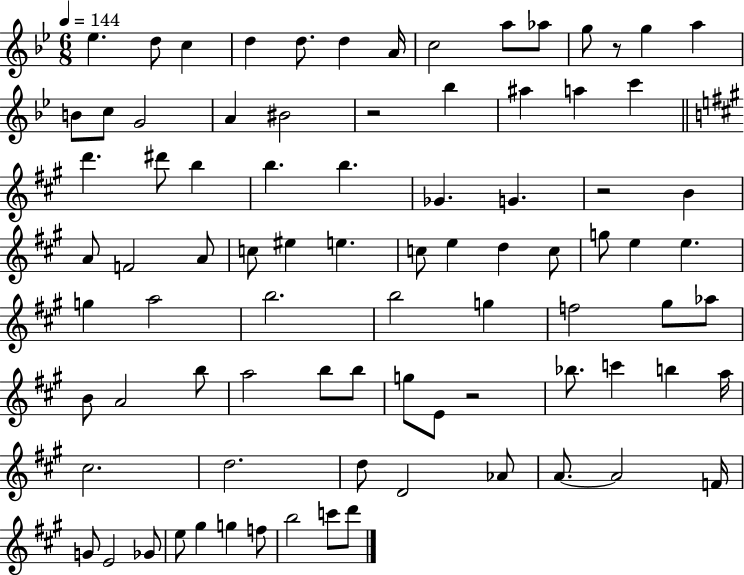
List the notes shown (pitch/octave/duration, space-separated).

Eb5/q. D5/e C5/q D5/q D5/e. D5/q A4/s C5/h A5/e Ab5/e G5/e R/e G5/q A5/q B4/e C5/e G4/h A4/q B#4/h R/h Bb5/q A#5/q A5/q C6/q D6/q. D#6/e B5/q B5/q. B5/q. Gb4/q. G4/q. R/h B4/q A4/e F4/h A4/e C5/e E#5/q E5/q. C5/e E5/q D5/q C5/e G5/e E5/q E5/q. G5/q A5/h B5/h. B5/h G5/q F5/h G#5/e Ab5/e B4/e A4/h B5/e A5/h B5/e B5/e G5/e E4/e R/h Bb5/e. C6/q B5/q A5/s C#5/h. D5/h. D5/e D4/h Ab4/e A4/e. A4/h F4/s G4/e E4/h Gb4/e E5/e G#5/q G5/q F5/e B5/h C6/e D6/e